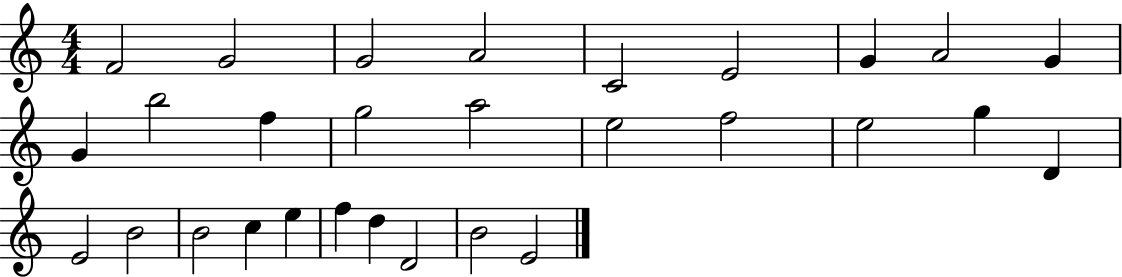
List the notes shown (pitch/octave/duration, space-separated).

F4/h G4/h G4/h A4/h C4/h E4/h G4/q A4/h G4/q G4/q B5/h F5/q G5/h A5/h E5/h F5/h E5/h G5/q D4/q E4/h B4/h B4/h C5/q E5/q F5/q D5/q D4/h B4/h E4/h